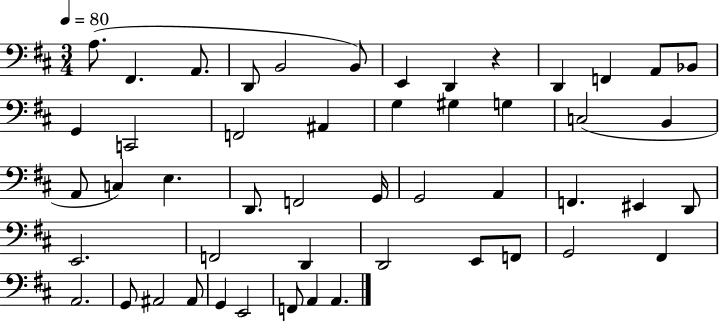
A3/e. F#2/q. A2/e. D2/e B2/h B2/e E2/q D2/q R/q D2/q F2/q A2/e Bb2/e G2/q C2/h F2/h A#2/q G3/q G#3/q G3/q C3/h B2/q A2/e C3/q E3/q. D2/e. F2/h G2/s G2/h A2/q F2/q. E#2/q D2/e E2/h. F2/h D2/q D2/h E2/e F2/e G2/h F#2/q A2/h. G2/e A#2/h A#2/e G2/q E2/h F2/e A2/q A2/q.